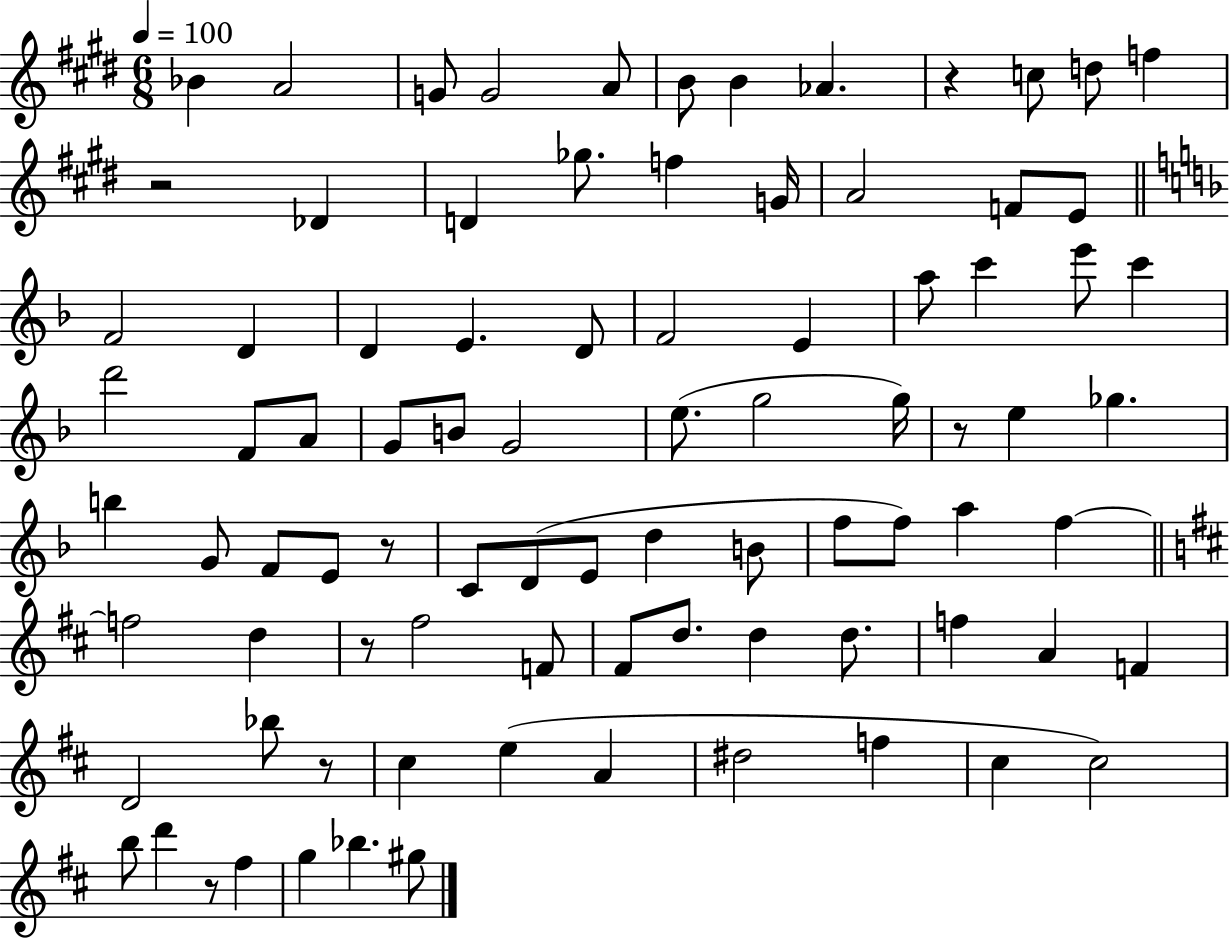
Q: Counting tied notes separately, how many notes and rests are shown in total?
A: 87